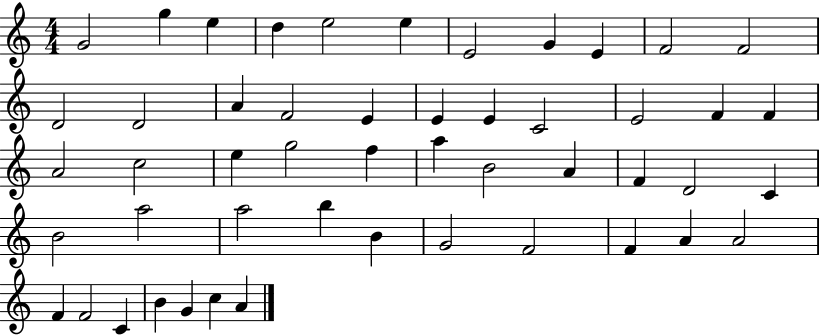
{
  \clef treble
  \numericTimeSignature
  \time 4/4
  \key c \major
  g'2 g''4 e''4 | d''4 e''2 e''4 | e'2 g'4 e'4 | f'2 f'2 | \break d'2 d'2 | a'4 f'2 e'4 | e'4 e'4 c'2 | e'2 f'4 f'4 | \break a'2 c''2 | e''4 g''2 f''4 | a''4 b'2 a'4 | f'4 d'2 c'4 | \break b'2 a''2 | a''2 b''4 b'4 | g'2 f'2 | f'4 a'4 a'2 | \break f'4 f'2 c'4 | b'4 g'4 c''4 a'4 | \bar "|."
}